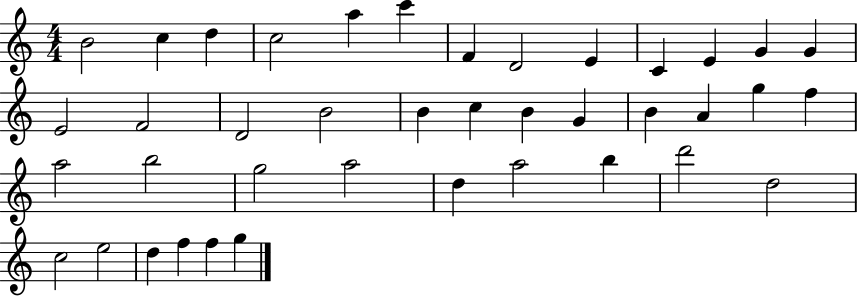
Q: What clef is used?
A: treble